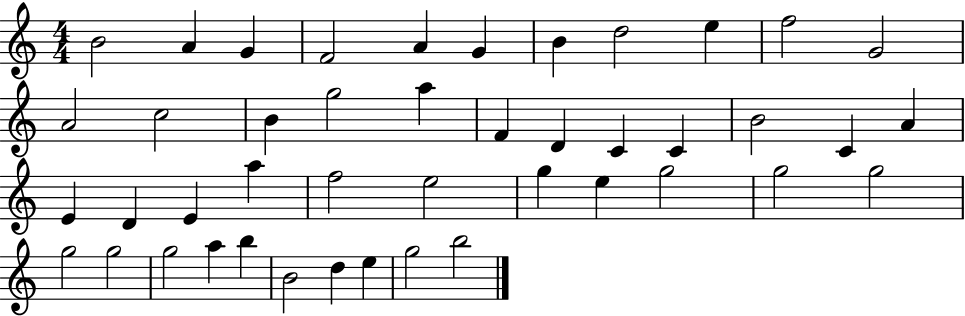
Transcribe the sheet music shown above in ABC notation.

X:1
T:
M:4/4
L:1/8
K:C
B4 A2 G2 | F4 A2 G2 | B2 d4 e2 | f4 G4 |
A4 c4 | B2 g4 a2 | F2 D2 C2 C2 | B4 C2 A2 |
E2 D2 E2 a2 | f4 e4 | g2 e2 g4 | g4 g4 |
g4 g4 | g4 a2 b2 | B4 d2 e2 | g4 b4 |]